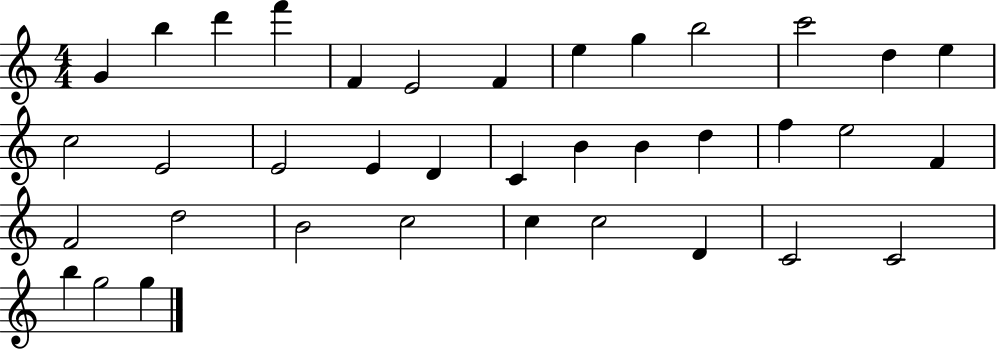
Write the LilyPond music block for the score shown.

{
  \clef treble
  \numericTimeSignature
  \time 4/4
  \key c \major
  g'4 b''4 d'''4 f'''4 | f'4 e'2 f'4 | e''4 g''4 b''2 | c'''2 d''4 e''4 | \break c''2 e'2 | e'2 e'4 d'4 | c'4 b'4 b'4 d''4 | f''4 e''2 f'4 | \break f'2 d''2 | b'2 c''2 | c''4 c''2 d'4 | c'2 c'2 | \break b''4 g''2 g''4 | \bar "|."
}